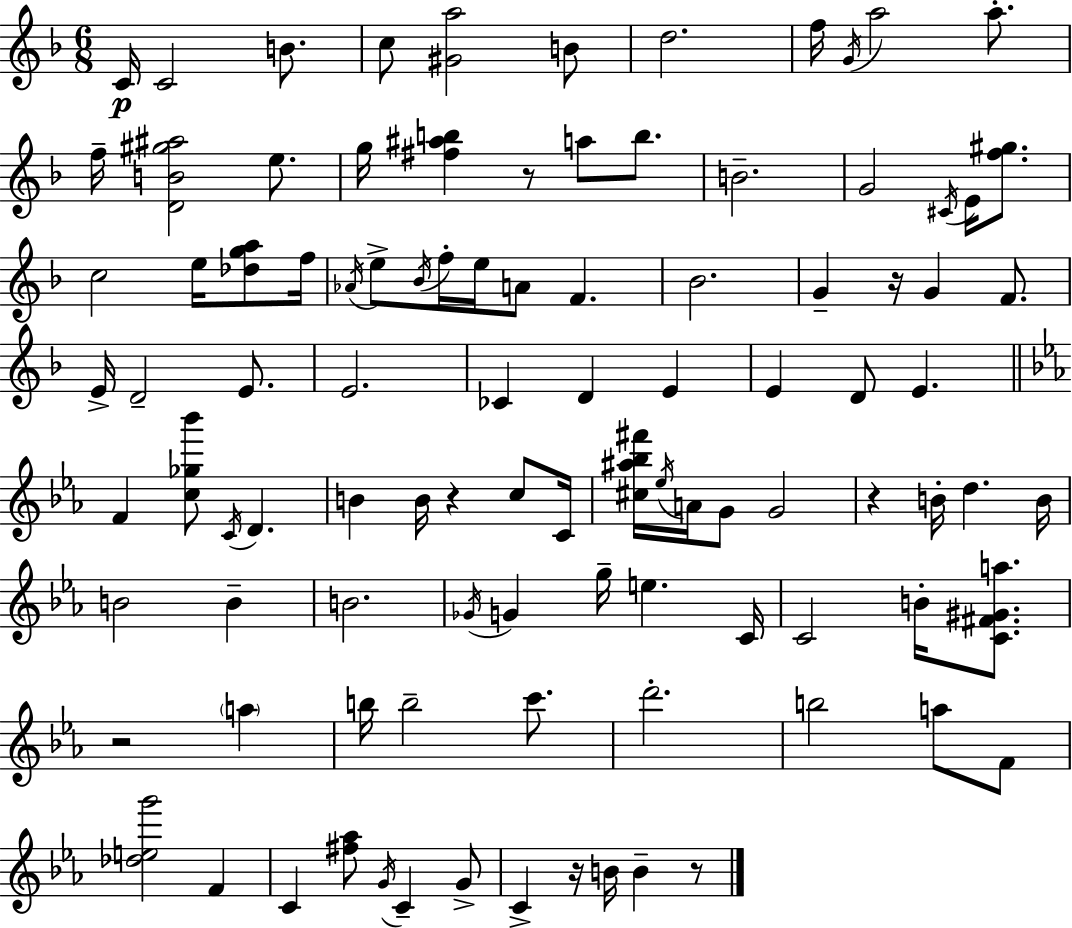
X:1
T:
M:6/8
L:1/8
K:Dm
!p!C/2 C4 =B3/2 | c [^Ga]4 =B | d6 | f/2 {/G/2} a4 .a3/2 |
!tenuto!f/2 [D=B^g^a]4 e3/2 | g/2 [^f^a=b]2 z =a =b3/2 | !tenuto!=B6 | G4 {/^C/2} E/2 [f^g]3/2 |
c4 e/2 [_dga] f/2 | {/_A/2} !accent!e {/B/2} .f/2 e/2 =A F3 | B6 | !tenuto!G2 z/2 G2 F3/2 |
!accent!E/2 !tenuto!D4 E3/2 | E6 | _C2 D2 E2 | E2 D E3 ||
K:Eb
F2 [c_gb'] {/C/2} D3 | =B2 =B/2 z2 c C/2 | [^c^ab^f']/2 {/e/2} =A/2 G G4 | z2 .=B/2 d3 =B/2 |
=B4 !tenuto!=B2 | =B6 | {/_G/2} =G2 !tenuto!=g/2 =e3 C/2 | C4 .=B/2 [C^F^G=a]3/2 |
z4 =a2 | =b/2 !tenuto!=b4 c'3/2 | .d'6 | =b4 =a F |
[_d=eg']4 F2 | C2 [^fa] {/G/2} !tenuto!C2 !accent!G | !accent!C2 z/2 =B/2 !tenuto!=B2 z |]